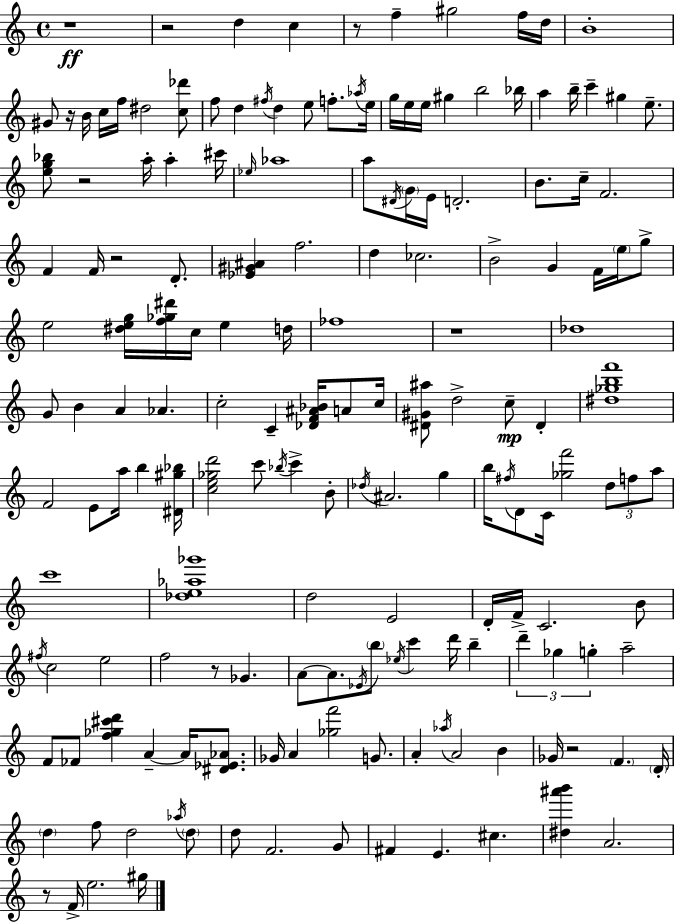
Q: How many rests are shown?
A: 10